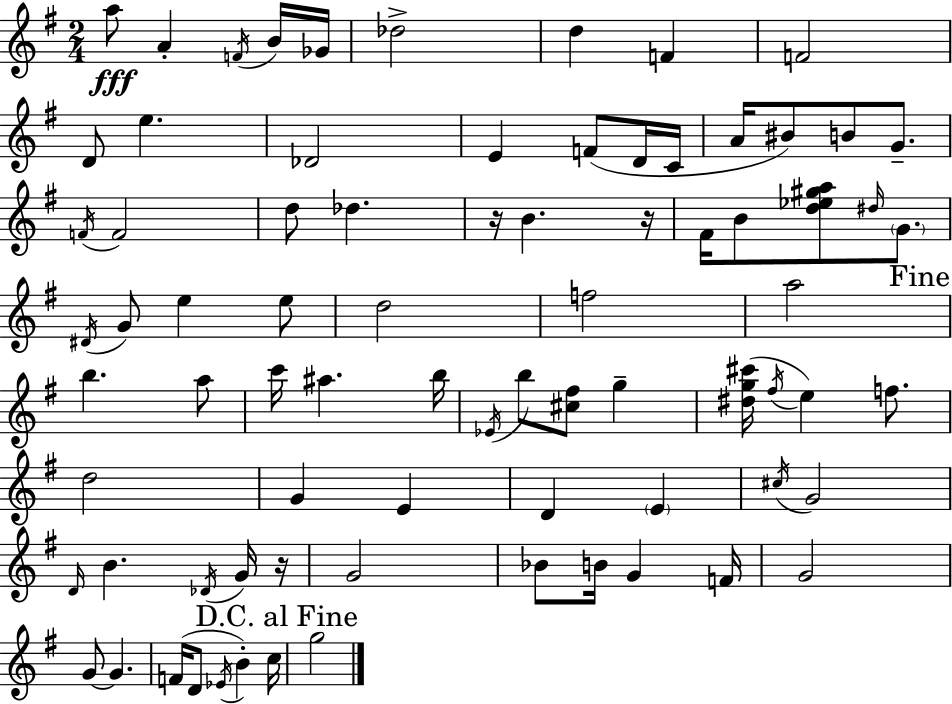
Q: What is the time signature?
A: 2/4